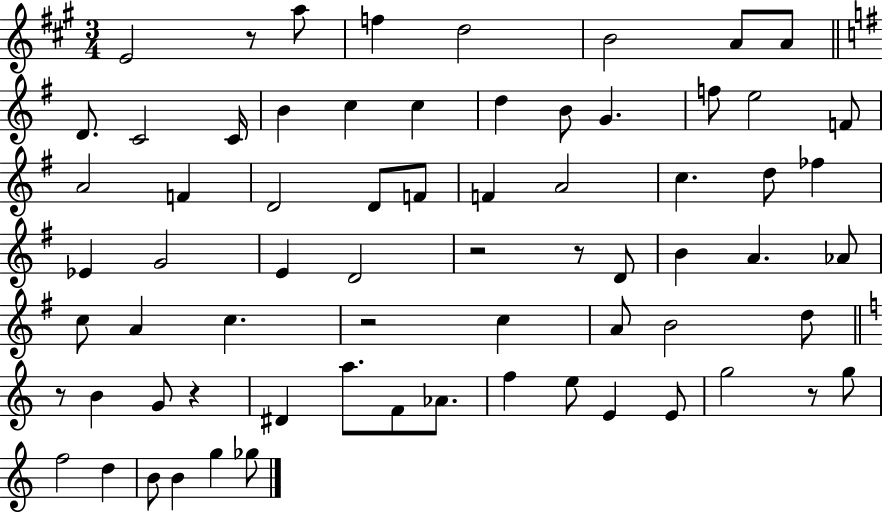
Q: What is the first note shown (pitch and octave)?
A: E4